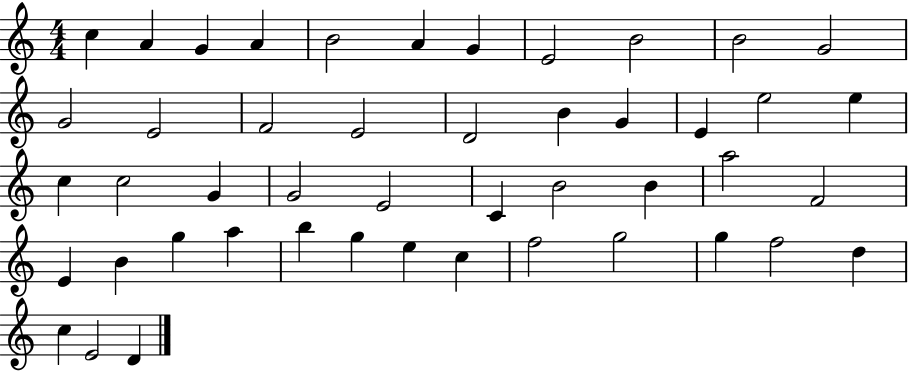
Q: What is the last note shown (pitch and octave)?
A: D4